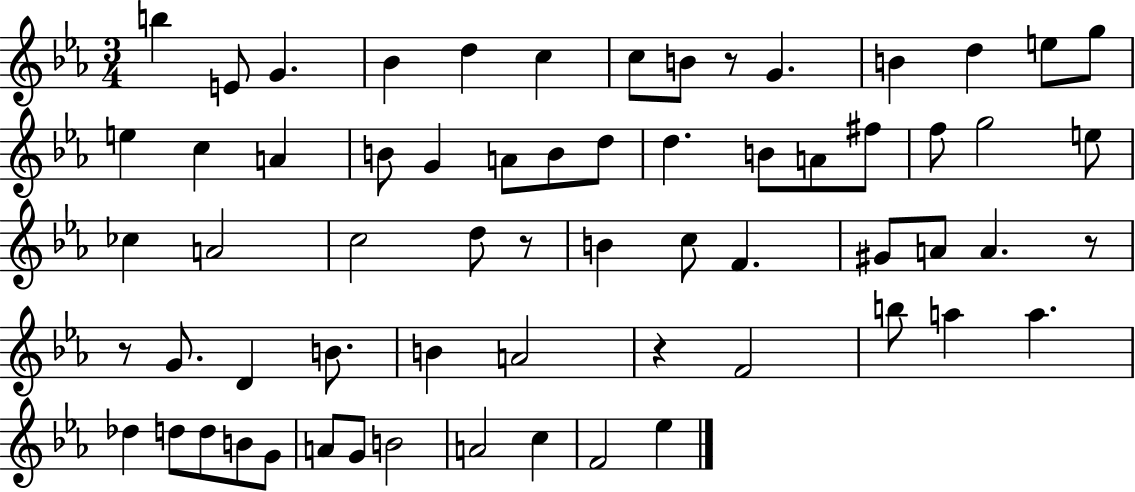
X:1
T:
M:3/4
L:1/8
K:Eb
=b2 =E G3 | B2 d2 c2 | c =B z G3 | =B2 d2 =e g |
=e2 c2 =A2 | =B G2 =A =B d | d3 =B =A ^f | f g4 =e |
_c2 =A4 | c4 d z | =B2 c F3 | ^G =A =A3 z |
z G3/2 D2 =B3/2 | =B2 =A4 | z2 F4 | =b =a2 =a3 |
_d2 =d =d =B G | =A G =B4 | =A4 c2 | F4 e2 |]